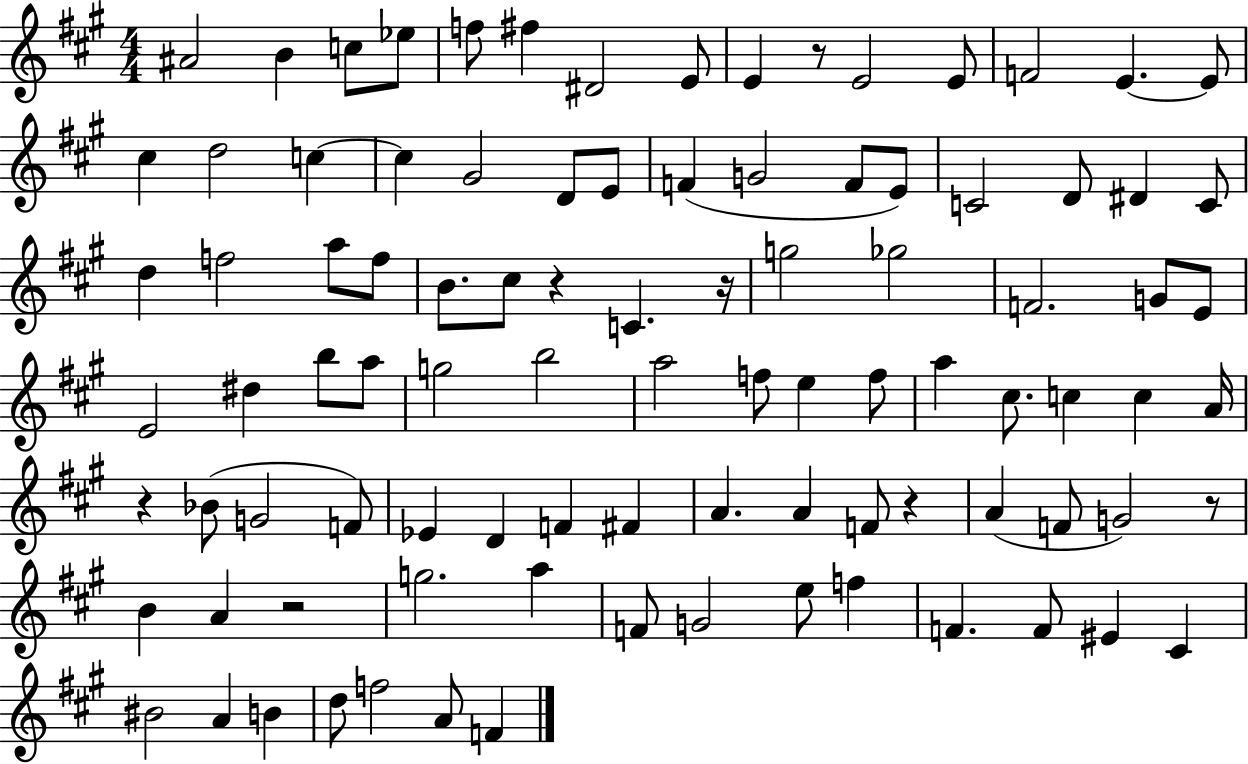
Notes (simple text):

A#4/h B4/q C5/e Eb5/e F5/e F#5/q D#4/h E4/e E4/q R/e E4/h E4/e F4/h E4/q. E4/e C#5/q D5/h C5/q C5/q G#4/h D4/e E4/e F4/q G4/h F4/e E4/e C4/h D4/e D#4/q C4/e D5/q F5/h A5/e F5/e B4/e. C#5/e R/q C4/q. R/s G5/h Gb5/h F4/h. G4/e E4/e E4/h D#5/q B5/e A5/e G5/h B5/h A5/h F5/e E5/q F5/e A5/q C#5/e. C5/q C5/q A4/s R/q Bb4/e G4/h F4/e Eb4/q D4/q F4/q F#4/q A4/q. A4/q F4/e R/q A4/q F4/e G4/h R/e B4/q A4/q R/h G5/h. A5/q F4/e G4/h E5/e F5/q F4/q. F4/e E#4/q C#4/q B#4/h A4/q B4/q D5/e F5/h A4/e F4/q